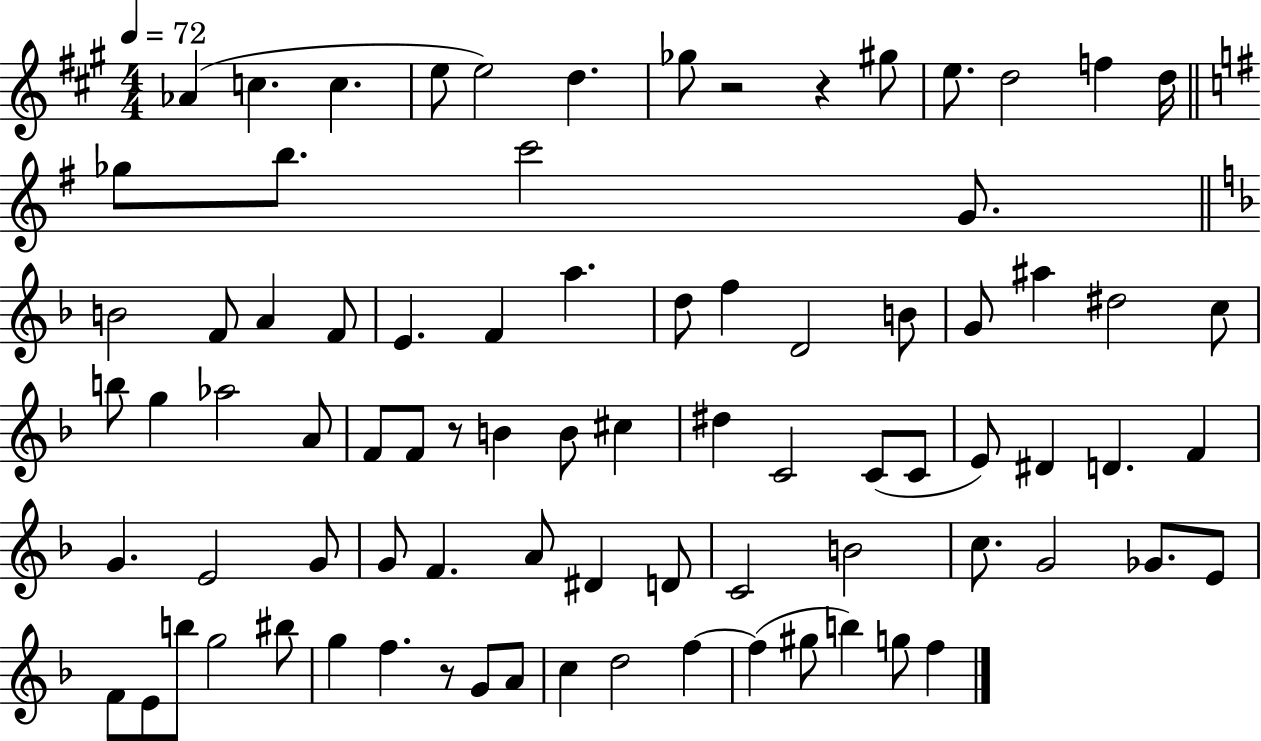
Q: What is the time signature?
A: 4/4